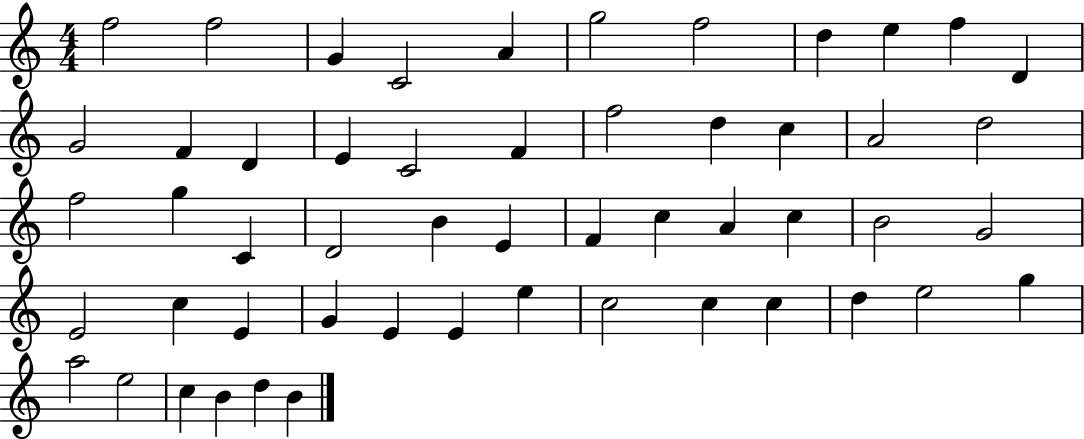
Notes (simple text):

F5/h F5/h G4/q C4/h A4/q G5/h F5/h D5/q E5/q F5/q D4/q G4/h F4/q D4/q E4/q C4/h F4/q F5/h D5/q C5/q A4/h D5/h F5/h G5/q C4/q D4/h B4/q E4/q F4/q C5/q A4/q C5/q B4/h G4/h E4/h C5/q E4/q G4/q E4/q E4/q E5/q C5/h C5/q C5/q D5/q E5/h G5/q A5/h E5/h C5/q B4/q D5/q B4/q